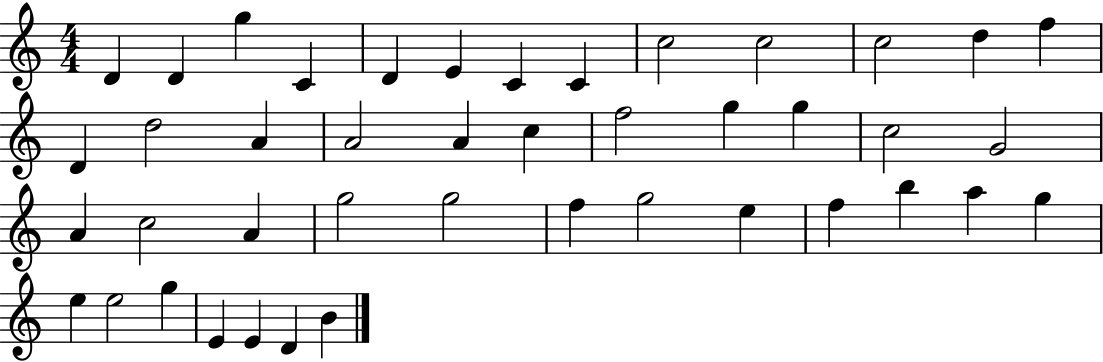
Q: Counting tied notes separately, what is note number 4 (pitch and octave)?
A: C4